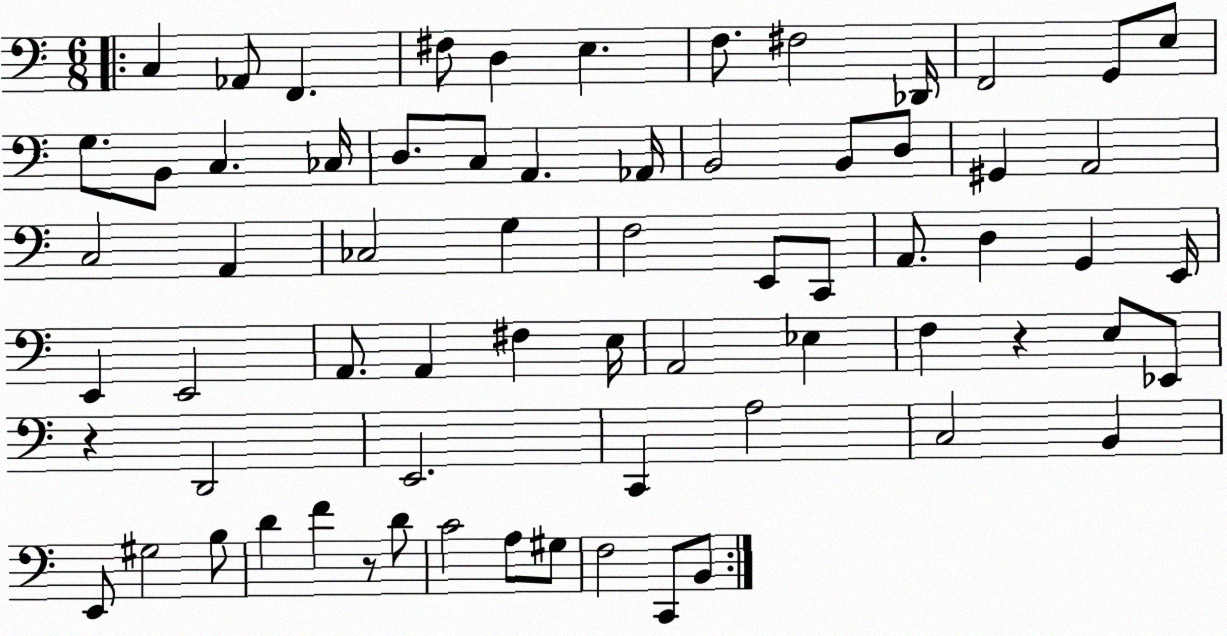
X:1
T:
M:6/8
L:1/8
K:C clef=bass
|: C,2 _A,, F,,3 | ^F, D,2 E,3 | F,3/2 ^F,4 _D,,/2 | F,,4 G,, E, |
G,3/2 B,, C,3 _C,/2 | D,3/2 C, A,,3 _A,,/2 | B,,4 B,, D, | ^G,,2 A,,4 |
C,4 A,,2 | _C,4 G,2 | F,4 E,, C,, | A,,3/2 D,2 G,,2 E,,/2 |
E,,2 E,,4 | A,,3/2 A,,2 ^F,2 E,/2 | A,,4 _E,2 | F,2 z2 E, _E,, |
z2 D,,4 | E,,6 | C,,2 A,4 | C,4 B,,2 |
E,, ^G,4 B, | D2 F2 z D | C4 A, ^G, | F,4 C,, B,, :|